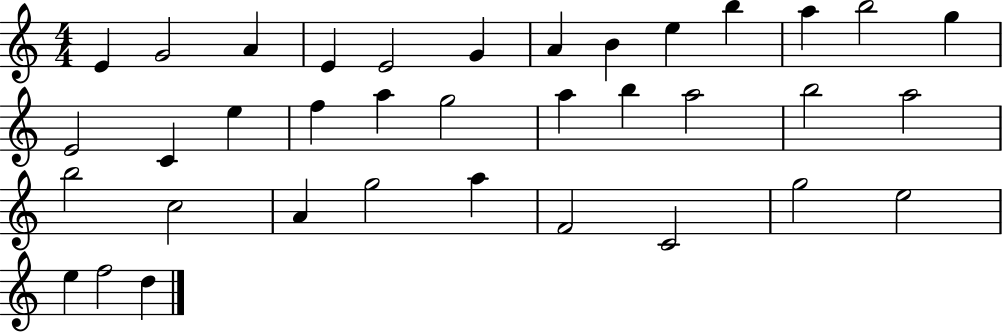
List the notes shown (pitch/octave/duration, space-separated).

E4/q G4/h A4/q E4/q E4/h G4/q A4/q B4/q E5/q B5/q A5/q B5/h G5/q E4/h C4/q E5/q F5/q A5/q G5/h A5/q B5/q A5/h B5/h A5/h B5/h C5/h A4/q G5/h A5/q F4/h C4/h G5/h E5/h E5/q F5/h D5/q